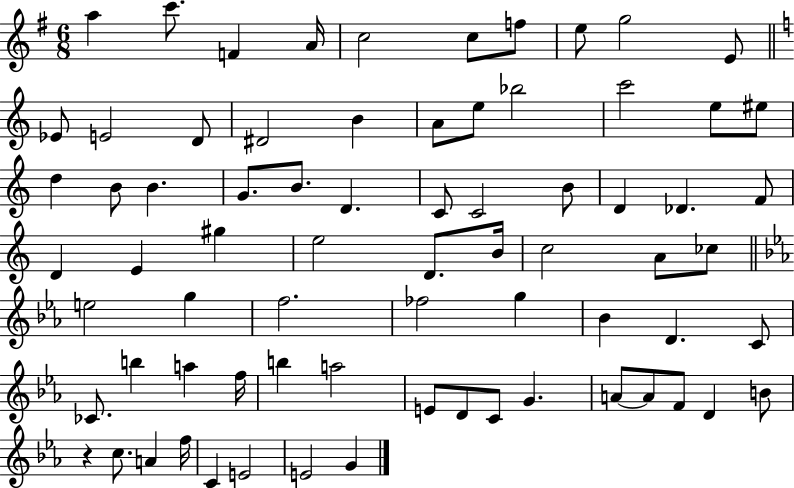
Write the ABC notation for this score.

X:1
T:
M:6/8
L:1/8
K:G
a2 c'3/2 =F2 A/2 | c4 c =f | e g4 E ||
K:C
_E =E4 D | ^D4 B2 | A e _b4 | c'4 e ^e |
d2 B B3 | G3/2 B3/2 D3 | C C4 B | D2 _D3 F |
D2 E2 ^g2 | e4 D3/2 B/2 | c4 A _c ||
K:Eb
=e4 g2 | f6 | _f4 g2 | B2 D3 C |
_C3/2 =b2 =a2 f/2 | =b2 =a4 | =E D C G3 | =A- =A F D2 =B |
z2 c3/2 =A2 f/2 | C2 =E4 | =E4 G2 |]